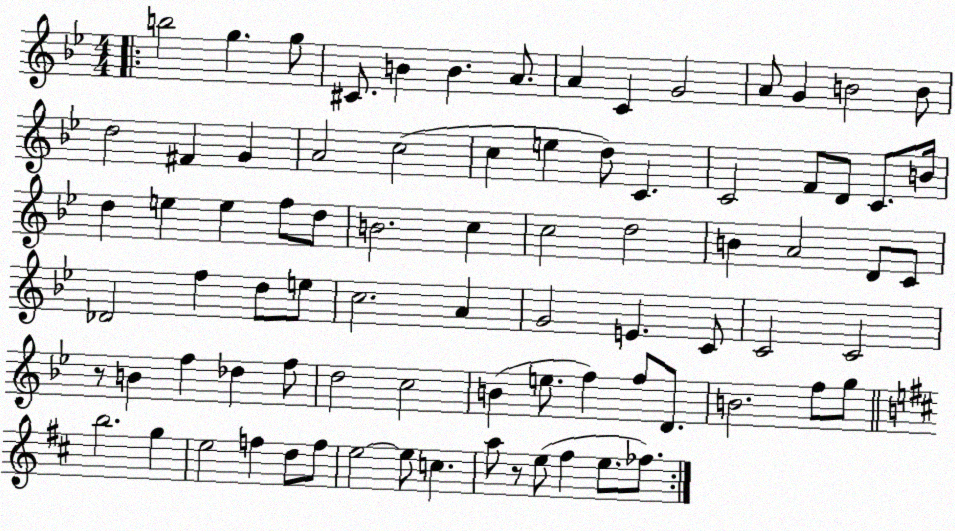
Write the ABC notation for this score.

X:1
T:
M:4/4
L:1/8
K:Bb
|: =b4 g3 g | ^C3/2 =B2 =B3 A3/2 | A2 C2 G4 | A G2 =B4 =B |
d4 ^F2 G2 | A4 (c4 | c2 =e2 d) C3 | C4 F D C3/2 =B/2 |
d2 =e2 =e2 f d | =B6 c2 | c4 d4 | =B2 A4 D C |
_D4 f2 =d =e | c6 A2 | G4 =E3 C | C4 C4 |
z =B2 f2 _d2 f | d4 c4 | (=B2 =e3/2 f2) f D3/2 | =B6 f g ||
K:D
b6 g2 | e4 =f2 d =f | e4- e =c3 | a z (e f2 e3/2 _f3/2) :|